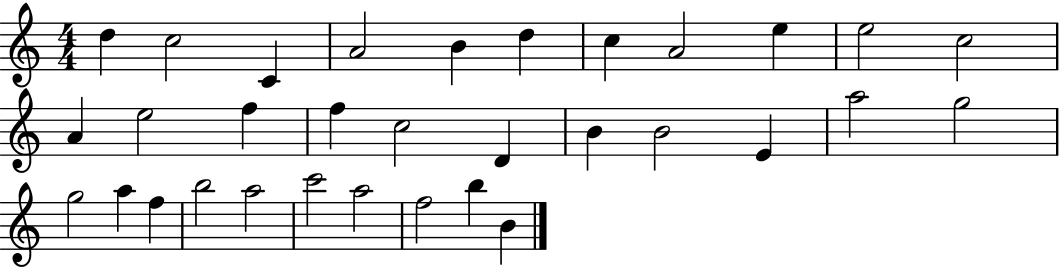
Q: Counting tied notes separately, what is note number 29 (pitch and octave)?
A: A5